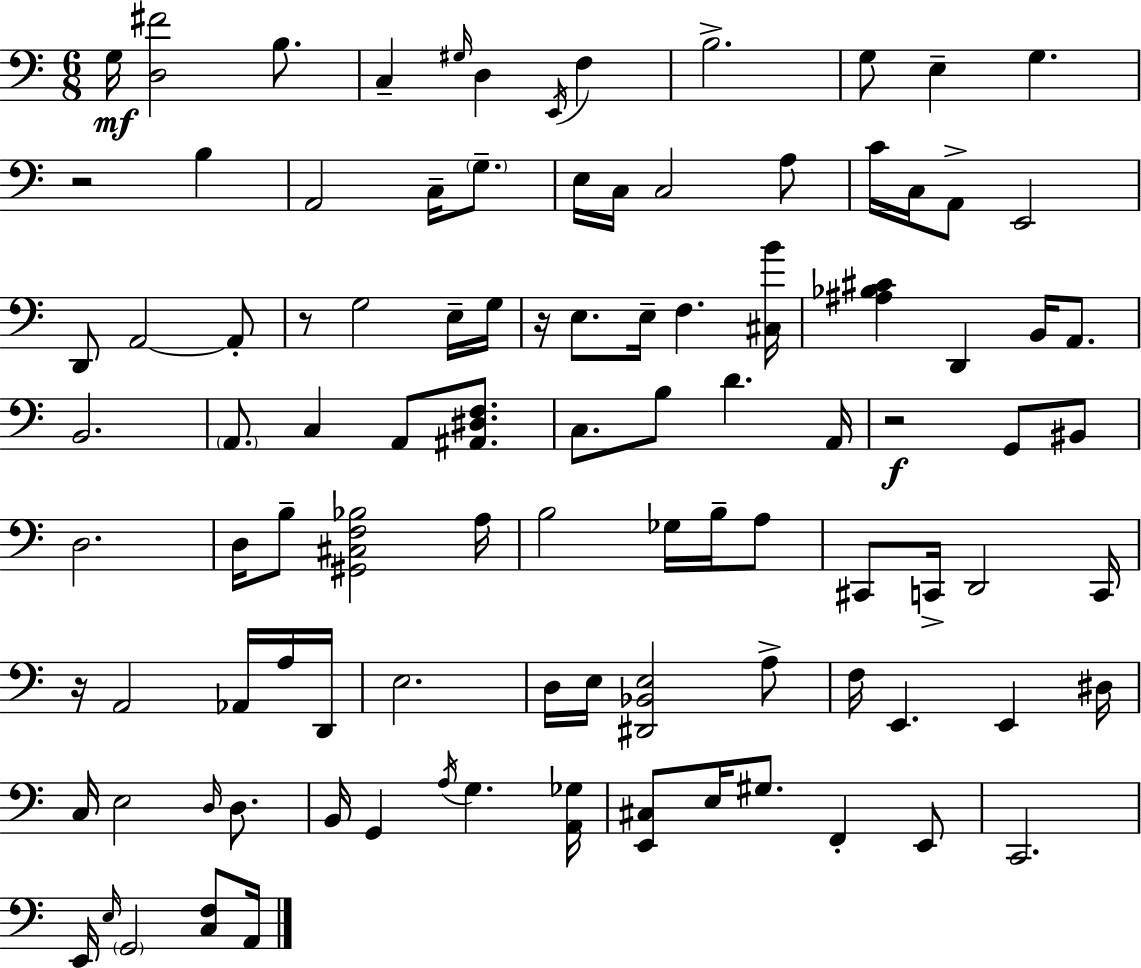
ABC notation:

X:1
T:
M:6/8
L:1/8
K:C clef=bass
!mf!G,/2 [D,^F]4 B,3/2 | !tenuto!C,2 {^G,/2} D,2 {/E,,/2} F,2 | !accent!B,6 | G, !tenuto!E,2 G,3 |
z4 B,2 | A,,4 !tenuto!C,/2 !tenuto!G,3/2 | E,/2 C,/2 C,4 A, | C/2 C,/2 !accent!A,, E,,4 |
D,, A,,4- .A,, | z G,4 !tenuto!E,/2 G,/2 | z/2 E,3/2 !tenuto!E,/2 F,3 [^C,B]/2 | [^A,_B,^C]2 D,,2 =B,,/2 =A,,3/2 |
B,,6 | A,,3/2 C,2 A,, [^A,,^D,F,]3/2 | C,3/2 B, D3 A,,/2 | !f!z4 G,, ^B,, |
D,6 | D,/2 !tenuto!B, [^G,,^C,F,_B,]4 A,/2 | B,4 _G,/2 !tenuto!B,/2 A, | ^C,, !accent!=C,,/2 D,,4 =C,,/2 |
z/2 A,,4 _A,,/2 =A,/2 D,,/2 | E,6 | D,/2 E,/2 [^D,,_B,,E,]4 !accent!A, | F,/2 E,,3 E,,2 ^D,/2 |
C,/2 E,4 {D,/2} D,3/2 | B,,/2 G,,2 {/A,/2} G,3 [A,,_G,]/2 | [E,,^C,] E,/2 ^G,3/2 .F,,2 E,, | C,,6 |
E,,/2 {E,/2} G,,4 [C,F,] A,,/2 |]